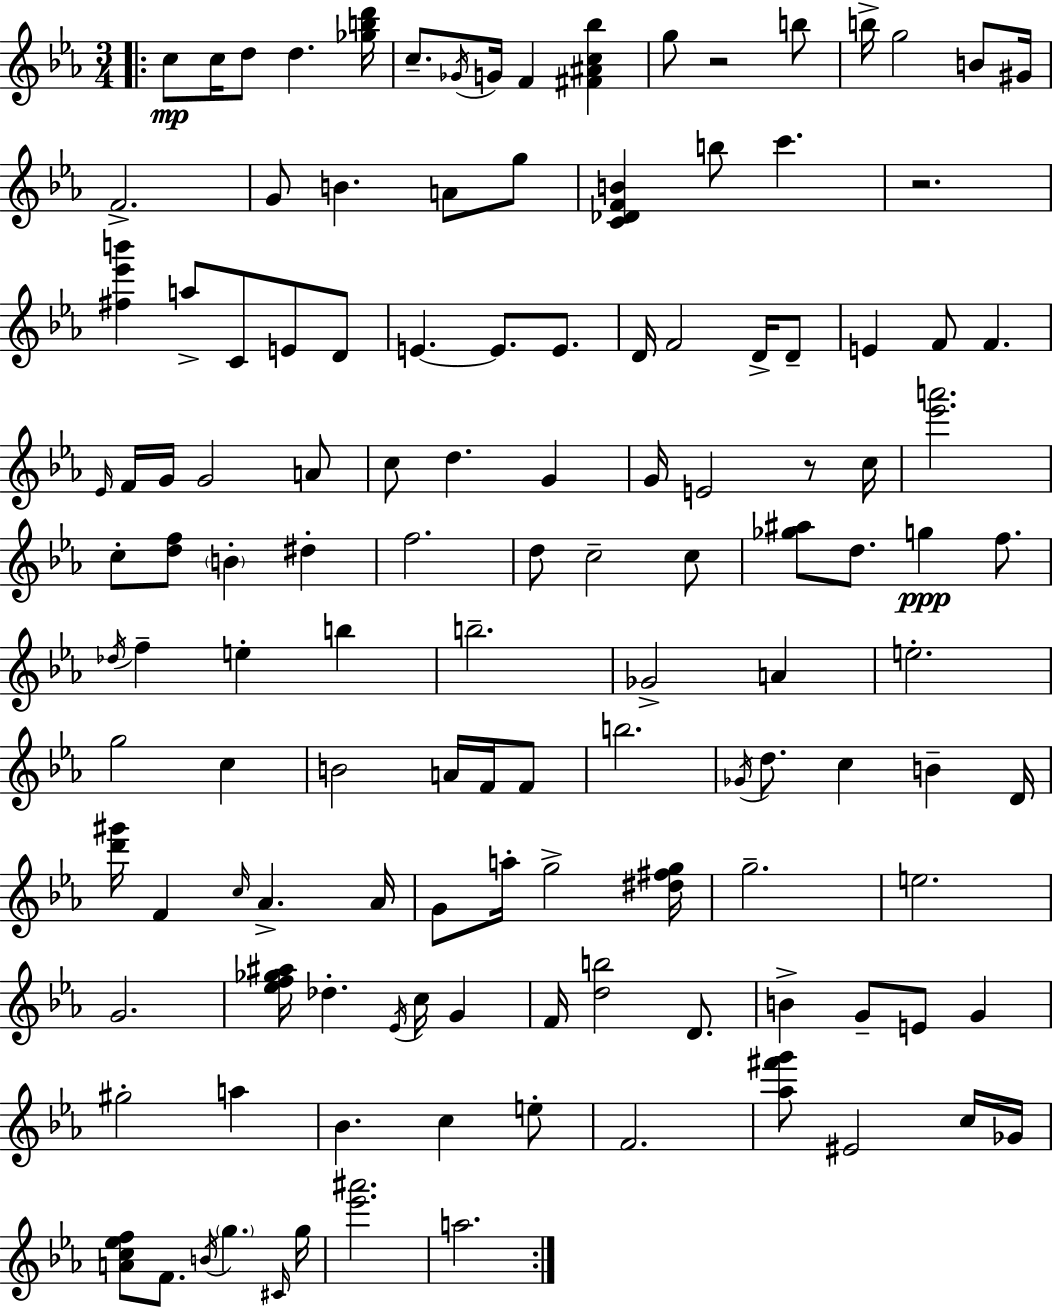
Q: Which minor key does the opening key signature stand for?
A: C minor